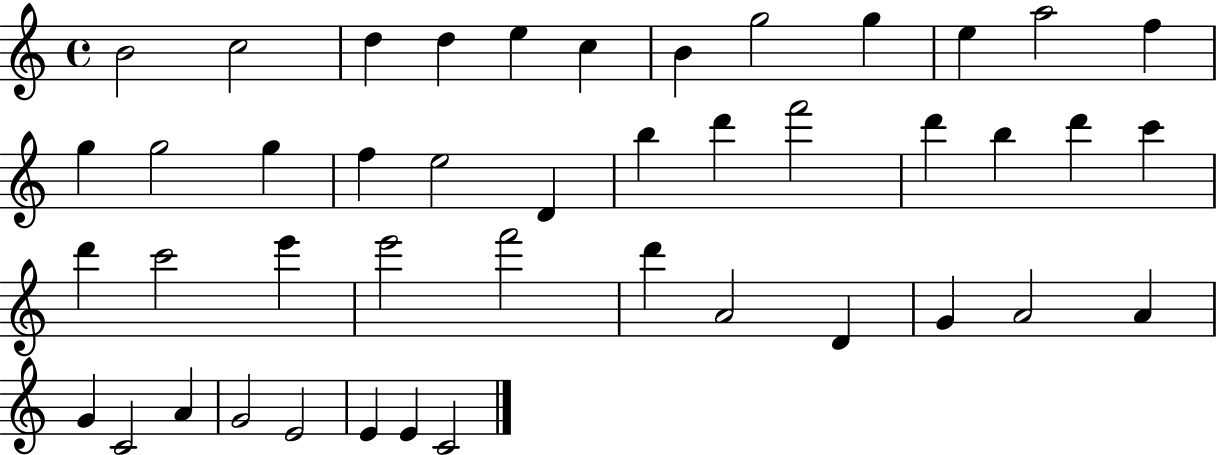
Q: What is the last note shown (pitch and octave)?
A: C4